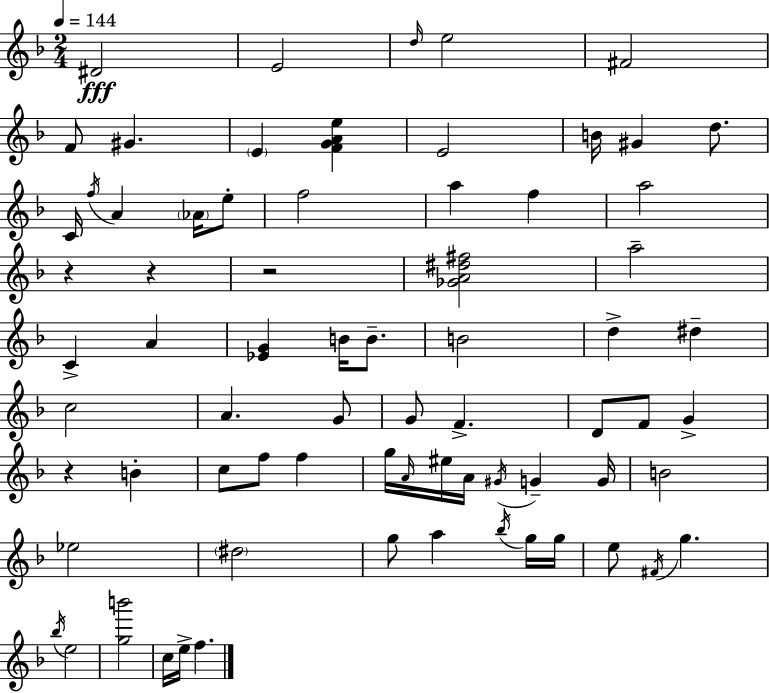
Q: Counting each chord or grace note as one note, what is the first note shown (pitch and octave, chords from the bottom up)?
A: D#4